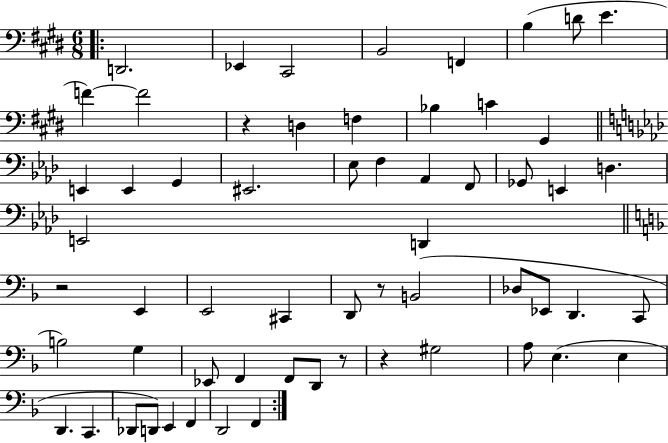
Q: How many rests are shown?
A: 5